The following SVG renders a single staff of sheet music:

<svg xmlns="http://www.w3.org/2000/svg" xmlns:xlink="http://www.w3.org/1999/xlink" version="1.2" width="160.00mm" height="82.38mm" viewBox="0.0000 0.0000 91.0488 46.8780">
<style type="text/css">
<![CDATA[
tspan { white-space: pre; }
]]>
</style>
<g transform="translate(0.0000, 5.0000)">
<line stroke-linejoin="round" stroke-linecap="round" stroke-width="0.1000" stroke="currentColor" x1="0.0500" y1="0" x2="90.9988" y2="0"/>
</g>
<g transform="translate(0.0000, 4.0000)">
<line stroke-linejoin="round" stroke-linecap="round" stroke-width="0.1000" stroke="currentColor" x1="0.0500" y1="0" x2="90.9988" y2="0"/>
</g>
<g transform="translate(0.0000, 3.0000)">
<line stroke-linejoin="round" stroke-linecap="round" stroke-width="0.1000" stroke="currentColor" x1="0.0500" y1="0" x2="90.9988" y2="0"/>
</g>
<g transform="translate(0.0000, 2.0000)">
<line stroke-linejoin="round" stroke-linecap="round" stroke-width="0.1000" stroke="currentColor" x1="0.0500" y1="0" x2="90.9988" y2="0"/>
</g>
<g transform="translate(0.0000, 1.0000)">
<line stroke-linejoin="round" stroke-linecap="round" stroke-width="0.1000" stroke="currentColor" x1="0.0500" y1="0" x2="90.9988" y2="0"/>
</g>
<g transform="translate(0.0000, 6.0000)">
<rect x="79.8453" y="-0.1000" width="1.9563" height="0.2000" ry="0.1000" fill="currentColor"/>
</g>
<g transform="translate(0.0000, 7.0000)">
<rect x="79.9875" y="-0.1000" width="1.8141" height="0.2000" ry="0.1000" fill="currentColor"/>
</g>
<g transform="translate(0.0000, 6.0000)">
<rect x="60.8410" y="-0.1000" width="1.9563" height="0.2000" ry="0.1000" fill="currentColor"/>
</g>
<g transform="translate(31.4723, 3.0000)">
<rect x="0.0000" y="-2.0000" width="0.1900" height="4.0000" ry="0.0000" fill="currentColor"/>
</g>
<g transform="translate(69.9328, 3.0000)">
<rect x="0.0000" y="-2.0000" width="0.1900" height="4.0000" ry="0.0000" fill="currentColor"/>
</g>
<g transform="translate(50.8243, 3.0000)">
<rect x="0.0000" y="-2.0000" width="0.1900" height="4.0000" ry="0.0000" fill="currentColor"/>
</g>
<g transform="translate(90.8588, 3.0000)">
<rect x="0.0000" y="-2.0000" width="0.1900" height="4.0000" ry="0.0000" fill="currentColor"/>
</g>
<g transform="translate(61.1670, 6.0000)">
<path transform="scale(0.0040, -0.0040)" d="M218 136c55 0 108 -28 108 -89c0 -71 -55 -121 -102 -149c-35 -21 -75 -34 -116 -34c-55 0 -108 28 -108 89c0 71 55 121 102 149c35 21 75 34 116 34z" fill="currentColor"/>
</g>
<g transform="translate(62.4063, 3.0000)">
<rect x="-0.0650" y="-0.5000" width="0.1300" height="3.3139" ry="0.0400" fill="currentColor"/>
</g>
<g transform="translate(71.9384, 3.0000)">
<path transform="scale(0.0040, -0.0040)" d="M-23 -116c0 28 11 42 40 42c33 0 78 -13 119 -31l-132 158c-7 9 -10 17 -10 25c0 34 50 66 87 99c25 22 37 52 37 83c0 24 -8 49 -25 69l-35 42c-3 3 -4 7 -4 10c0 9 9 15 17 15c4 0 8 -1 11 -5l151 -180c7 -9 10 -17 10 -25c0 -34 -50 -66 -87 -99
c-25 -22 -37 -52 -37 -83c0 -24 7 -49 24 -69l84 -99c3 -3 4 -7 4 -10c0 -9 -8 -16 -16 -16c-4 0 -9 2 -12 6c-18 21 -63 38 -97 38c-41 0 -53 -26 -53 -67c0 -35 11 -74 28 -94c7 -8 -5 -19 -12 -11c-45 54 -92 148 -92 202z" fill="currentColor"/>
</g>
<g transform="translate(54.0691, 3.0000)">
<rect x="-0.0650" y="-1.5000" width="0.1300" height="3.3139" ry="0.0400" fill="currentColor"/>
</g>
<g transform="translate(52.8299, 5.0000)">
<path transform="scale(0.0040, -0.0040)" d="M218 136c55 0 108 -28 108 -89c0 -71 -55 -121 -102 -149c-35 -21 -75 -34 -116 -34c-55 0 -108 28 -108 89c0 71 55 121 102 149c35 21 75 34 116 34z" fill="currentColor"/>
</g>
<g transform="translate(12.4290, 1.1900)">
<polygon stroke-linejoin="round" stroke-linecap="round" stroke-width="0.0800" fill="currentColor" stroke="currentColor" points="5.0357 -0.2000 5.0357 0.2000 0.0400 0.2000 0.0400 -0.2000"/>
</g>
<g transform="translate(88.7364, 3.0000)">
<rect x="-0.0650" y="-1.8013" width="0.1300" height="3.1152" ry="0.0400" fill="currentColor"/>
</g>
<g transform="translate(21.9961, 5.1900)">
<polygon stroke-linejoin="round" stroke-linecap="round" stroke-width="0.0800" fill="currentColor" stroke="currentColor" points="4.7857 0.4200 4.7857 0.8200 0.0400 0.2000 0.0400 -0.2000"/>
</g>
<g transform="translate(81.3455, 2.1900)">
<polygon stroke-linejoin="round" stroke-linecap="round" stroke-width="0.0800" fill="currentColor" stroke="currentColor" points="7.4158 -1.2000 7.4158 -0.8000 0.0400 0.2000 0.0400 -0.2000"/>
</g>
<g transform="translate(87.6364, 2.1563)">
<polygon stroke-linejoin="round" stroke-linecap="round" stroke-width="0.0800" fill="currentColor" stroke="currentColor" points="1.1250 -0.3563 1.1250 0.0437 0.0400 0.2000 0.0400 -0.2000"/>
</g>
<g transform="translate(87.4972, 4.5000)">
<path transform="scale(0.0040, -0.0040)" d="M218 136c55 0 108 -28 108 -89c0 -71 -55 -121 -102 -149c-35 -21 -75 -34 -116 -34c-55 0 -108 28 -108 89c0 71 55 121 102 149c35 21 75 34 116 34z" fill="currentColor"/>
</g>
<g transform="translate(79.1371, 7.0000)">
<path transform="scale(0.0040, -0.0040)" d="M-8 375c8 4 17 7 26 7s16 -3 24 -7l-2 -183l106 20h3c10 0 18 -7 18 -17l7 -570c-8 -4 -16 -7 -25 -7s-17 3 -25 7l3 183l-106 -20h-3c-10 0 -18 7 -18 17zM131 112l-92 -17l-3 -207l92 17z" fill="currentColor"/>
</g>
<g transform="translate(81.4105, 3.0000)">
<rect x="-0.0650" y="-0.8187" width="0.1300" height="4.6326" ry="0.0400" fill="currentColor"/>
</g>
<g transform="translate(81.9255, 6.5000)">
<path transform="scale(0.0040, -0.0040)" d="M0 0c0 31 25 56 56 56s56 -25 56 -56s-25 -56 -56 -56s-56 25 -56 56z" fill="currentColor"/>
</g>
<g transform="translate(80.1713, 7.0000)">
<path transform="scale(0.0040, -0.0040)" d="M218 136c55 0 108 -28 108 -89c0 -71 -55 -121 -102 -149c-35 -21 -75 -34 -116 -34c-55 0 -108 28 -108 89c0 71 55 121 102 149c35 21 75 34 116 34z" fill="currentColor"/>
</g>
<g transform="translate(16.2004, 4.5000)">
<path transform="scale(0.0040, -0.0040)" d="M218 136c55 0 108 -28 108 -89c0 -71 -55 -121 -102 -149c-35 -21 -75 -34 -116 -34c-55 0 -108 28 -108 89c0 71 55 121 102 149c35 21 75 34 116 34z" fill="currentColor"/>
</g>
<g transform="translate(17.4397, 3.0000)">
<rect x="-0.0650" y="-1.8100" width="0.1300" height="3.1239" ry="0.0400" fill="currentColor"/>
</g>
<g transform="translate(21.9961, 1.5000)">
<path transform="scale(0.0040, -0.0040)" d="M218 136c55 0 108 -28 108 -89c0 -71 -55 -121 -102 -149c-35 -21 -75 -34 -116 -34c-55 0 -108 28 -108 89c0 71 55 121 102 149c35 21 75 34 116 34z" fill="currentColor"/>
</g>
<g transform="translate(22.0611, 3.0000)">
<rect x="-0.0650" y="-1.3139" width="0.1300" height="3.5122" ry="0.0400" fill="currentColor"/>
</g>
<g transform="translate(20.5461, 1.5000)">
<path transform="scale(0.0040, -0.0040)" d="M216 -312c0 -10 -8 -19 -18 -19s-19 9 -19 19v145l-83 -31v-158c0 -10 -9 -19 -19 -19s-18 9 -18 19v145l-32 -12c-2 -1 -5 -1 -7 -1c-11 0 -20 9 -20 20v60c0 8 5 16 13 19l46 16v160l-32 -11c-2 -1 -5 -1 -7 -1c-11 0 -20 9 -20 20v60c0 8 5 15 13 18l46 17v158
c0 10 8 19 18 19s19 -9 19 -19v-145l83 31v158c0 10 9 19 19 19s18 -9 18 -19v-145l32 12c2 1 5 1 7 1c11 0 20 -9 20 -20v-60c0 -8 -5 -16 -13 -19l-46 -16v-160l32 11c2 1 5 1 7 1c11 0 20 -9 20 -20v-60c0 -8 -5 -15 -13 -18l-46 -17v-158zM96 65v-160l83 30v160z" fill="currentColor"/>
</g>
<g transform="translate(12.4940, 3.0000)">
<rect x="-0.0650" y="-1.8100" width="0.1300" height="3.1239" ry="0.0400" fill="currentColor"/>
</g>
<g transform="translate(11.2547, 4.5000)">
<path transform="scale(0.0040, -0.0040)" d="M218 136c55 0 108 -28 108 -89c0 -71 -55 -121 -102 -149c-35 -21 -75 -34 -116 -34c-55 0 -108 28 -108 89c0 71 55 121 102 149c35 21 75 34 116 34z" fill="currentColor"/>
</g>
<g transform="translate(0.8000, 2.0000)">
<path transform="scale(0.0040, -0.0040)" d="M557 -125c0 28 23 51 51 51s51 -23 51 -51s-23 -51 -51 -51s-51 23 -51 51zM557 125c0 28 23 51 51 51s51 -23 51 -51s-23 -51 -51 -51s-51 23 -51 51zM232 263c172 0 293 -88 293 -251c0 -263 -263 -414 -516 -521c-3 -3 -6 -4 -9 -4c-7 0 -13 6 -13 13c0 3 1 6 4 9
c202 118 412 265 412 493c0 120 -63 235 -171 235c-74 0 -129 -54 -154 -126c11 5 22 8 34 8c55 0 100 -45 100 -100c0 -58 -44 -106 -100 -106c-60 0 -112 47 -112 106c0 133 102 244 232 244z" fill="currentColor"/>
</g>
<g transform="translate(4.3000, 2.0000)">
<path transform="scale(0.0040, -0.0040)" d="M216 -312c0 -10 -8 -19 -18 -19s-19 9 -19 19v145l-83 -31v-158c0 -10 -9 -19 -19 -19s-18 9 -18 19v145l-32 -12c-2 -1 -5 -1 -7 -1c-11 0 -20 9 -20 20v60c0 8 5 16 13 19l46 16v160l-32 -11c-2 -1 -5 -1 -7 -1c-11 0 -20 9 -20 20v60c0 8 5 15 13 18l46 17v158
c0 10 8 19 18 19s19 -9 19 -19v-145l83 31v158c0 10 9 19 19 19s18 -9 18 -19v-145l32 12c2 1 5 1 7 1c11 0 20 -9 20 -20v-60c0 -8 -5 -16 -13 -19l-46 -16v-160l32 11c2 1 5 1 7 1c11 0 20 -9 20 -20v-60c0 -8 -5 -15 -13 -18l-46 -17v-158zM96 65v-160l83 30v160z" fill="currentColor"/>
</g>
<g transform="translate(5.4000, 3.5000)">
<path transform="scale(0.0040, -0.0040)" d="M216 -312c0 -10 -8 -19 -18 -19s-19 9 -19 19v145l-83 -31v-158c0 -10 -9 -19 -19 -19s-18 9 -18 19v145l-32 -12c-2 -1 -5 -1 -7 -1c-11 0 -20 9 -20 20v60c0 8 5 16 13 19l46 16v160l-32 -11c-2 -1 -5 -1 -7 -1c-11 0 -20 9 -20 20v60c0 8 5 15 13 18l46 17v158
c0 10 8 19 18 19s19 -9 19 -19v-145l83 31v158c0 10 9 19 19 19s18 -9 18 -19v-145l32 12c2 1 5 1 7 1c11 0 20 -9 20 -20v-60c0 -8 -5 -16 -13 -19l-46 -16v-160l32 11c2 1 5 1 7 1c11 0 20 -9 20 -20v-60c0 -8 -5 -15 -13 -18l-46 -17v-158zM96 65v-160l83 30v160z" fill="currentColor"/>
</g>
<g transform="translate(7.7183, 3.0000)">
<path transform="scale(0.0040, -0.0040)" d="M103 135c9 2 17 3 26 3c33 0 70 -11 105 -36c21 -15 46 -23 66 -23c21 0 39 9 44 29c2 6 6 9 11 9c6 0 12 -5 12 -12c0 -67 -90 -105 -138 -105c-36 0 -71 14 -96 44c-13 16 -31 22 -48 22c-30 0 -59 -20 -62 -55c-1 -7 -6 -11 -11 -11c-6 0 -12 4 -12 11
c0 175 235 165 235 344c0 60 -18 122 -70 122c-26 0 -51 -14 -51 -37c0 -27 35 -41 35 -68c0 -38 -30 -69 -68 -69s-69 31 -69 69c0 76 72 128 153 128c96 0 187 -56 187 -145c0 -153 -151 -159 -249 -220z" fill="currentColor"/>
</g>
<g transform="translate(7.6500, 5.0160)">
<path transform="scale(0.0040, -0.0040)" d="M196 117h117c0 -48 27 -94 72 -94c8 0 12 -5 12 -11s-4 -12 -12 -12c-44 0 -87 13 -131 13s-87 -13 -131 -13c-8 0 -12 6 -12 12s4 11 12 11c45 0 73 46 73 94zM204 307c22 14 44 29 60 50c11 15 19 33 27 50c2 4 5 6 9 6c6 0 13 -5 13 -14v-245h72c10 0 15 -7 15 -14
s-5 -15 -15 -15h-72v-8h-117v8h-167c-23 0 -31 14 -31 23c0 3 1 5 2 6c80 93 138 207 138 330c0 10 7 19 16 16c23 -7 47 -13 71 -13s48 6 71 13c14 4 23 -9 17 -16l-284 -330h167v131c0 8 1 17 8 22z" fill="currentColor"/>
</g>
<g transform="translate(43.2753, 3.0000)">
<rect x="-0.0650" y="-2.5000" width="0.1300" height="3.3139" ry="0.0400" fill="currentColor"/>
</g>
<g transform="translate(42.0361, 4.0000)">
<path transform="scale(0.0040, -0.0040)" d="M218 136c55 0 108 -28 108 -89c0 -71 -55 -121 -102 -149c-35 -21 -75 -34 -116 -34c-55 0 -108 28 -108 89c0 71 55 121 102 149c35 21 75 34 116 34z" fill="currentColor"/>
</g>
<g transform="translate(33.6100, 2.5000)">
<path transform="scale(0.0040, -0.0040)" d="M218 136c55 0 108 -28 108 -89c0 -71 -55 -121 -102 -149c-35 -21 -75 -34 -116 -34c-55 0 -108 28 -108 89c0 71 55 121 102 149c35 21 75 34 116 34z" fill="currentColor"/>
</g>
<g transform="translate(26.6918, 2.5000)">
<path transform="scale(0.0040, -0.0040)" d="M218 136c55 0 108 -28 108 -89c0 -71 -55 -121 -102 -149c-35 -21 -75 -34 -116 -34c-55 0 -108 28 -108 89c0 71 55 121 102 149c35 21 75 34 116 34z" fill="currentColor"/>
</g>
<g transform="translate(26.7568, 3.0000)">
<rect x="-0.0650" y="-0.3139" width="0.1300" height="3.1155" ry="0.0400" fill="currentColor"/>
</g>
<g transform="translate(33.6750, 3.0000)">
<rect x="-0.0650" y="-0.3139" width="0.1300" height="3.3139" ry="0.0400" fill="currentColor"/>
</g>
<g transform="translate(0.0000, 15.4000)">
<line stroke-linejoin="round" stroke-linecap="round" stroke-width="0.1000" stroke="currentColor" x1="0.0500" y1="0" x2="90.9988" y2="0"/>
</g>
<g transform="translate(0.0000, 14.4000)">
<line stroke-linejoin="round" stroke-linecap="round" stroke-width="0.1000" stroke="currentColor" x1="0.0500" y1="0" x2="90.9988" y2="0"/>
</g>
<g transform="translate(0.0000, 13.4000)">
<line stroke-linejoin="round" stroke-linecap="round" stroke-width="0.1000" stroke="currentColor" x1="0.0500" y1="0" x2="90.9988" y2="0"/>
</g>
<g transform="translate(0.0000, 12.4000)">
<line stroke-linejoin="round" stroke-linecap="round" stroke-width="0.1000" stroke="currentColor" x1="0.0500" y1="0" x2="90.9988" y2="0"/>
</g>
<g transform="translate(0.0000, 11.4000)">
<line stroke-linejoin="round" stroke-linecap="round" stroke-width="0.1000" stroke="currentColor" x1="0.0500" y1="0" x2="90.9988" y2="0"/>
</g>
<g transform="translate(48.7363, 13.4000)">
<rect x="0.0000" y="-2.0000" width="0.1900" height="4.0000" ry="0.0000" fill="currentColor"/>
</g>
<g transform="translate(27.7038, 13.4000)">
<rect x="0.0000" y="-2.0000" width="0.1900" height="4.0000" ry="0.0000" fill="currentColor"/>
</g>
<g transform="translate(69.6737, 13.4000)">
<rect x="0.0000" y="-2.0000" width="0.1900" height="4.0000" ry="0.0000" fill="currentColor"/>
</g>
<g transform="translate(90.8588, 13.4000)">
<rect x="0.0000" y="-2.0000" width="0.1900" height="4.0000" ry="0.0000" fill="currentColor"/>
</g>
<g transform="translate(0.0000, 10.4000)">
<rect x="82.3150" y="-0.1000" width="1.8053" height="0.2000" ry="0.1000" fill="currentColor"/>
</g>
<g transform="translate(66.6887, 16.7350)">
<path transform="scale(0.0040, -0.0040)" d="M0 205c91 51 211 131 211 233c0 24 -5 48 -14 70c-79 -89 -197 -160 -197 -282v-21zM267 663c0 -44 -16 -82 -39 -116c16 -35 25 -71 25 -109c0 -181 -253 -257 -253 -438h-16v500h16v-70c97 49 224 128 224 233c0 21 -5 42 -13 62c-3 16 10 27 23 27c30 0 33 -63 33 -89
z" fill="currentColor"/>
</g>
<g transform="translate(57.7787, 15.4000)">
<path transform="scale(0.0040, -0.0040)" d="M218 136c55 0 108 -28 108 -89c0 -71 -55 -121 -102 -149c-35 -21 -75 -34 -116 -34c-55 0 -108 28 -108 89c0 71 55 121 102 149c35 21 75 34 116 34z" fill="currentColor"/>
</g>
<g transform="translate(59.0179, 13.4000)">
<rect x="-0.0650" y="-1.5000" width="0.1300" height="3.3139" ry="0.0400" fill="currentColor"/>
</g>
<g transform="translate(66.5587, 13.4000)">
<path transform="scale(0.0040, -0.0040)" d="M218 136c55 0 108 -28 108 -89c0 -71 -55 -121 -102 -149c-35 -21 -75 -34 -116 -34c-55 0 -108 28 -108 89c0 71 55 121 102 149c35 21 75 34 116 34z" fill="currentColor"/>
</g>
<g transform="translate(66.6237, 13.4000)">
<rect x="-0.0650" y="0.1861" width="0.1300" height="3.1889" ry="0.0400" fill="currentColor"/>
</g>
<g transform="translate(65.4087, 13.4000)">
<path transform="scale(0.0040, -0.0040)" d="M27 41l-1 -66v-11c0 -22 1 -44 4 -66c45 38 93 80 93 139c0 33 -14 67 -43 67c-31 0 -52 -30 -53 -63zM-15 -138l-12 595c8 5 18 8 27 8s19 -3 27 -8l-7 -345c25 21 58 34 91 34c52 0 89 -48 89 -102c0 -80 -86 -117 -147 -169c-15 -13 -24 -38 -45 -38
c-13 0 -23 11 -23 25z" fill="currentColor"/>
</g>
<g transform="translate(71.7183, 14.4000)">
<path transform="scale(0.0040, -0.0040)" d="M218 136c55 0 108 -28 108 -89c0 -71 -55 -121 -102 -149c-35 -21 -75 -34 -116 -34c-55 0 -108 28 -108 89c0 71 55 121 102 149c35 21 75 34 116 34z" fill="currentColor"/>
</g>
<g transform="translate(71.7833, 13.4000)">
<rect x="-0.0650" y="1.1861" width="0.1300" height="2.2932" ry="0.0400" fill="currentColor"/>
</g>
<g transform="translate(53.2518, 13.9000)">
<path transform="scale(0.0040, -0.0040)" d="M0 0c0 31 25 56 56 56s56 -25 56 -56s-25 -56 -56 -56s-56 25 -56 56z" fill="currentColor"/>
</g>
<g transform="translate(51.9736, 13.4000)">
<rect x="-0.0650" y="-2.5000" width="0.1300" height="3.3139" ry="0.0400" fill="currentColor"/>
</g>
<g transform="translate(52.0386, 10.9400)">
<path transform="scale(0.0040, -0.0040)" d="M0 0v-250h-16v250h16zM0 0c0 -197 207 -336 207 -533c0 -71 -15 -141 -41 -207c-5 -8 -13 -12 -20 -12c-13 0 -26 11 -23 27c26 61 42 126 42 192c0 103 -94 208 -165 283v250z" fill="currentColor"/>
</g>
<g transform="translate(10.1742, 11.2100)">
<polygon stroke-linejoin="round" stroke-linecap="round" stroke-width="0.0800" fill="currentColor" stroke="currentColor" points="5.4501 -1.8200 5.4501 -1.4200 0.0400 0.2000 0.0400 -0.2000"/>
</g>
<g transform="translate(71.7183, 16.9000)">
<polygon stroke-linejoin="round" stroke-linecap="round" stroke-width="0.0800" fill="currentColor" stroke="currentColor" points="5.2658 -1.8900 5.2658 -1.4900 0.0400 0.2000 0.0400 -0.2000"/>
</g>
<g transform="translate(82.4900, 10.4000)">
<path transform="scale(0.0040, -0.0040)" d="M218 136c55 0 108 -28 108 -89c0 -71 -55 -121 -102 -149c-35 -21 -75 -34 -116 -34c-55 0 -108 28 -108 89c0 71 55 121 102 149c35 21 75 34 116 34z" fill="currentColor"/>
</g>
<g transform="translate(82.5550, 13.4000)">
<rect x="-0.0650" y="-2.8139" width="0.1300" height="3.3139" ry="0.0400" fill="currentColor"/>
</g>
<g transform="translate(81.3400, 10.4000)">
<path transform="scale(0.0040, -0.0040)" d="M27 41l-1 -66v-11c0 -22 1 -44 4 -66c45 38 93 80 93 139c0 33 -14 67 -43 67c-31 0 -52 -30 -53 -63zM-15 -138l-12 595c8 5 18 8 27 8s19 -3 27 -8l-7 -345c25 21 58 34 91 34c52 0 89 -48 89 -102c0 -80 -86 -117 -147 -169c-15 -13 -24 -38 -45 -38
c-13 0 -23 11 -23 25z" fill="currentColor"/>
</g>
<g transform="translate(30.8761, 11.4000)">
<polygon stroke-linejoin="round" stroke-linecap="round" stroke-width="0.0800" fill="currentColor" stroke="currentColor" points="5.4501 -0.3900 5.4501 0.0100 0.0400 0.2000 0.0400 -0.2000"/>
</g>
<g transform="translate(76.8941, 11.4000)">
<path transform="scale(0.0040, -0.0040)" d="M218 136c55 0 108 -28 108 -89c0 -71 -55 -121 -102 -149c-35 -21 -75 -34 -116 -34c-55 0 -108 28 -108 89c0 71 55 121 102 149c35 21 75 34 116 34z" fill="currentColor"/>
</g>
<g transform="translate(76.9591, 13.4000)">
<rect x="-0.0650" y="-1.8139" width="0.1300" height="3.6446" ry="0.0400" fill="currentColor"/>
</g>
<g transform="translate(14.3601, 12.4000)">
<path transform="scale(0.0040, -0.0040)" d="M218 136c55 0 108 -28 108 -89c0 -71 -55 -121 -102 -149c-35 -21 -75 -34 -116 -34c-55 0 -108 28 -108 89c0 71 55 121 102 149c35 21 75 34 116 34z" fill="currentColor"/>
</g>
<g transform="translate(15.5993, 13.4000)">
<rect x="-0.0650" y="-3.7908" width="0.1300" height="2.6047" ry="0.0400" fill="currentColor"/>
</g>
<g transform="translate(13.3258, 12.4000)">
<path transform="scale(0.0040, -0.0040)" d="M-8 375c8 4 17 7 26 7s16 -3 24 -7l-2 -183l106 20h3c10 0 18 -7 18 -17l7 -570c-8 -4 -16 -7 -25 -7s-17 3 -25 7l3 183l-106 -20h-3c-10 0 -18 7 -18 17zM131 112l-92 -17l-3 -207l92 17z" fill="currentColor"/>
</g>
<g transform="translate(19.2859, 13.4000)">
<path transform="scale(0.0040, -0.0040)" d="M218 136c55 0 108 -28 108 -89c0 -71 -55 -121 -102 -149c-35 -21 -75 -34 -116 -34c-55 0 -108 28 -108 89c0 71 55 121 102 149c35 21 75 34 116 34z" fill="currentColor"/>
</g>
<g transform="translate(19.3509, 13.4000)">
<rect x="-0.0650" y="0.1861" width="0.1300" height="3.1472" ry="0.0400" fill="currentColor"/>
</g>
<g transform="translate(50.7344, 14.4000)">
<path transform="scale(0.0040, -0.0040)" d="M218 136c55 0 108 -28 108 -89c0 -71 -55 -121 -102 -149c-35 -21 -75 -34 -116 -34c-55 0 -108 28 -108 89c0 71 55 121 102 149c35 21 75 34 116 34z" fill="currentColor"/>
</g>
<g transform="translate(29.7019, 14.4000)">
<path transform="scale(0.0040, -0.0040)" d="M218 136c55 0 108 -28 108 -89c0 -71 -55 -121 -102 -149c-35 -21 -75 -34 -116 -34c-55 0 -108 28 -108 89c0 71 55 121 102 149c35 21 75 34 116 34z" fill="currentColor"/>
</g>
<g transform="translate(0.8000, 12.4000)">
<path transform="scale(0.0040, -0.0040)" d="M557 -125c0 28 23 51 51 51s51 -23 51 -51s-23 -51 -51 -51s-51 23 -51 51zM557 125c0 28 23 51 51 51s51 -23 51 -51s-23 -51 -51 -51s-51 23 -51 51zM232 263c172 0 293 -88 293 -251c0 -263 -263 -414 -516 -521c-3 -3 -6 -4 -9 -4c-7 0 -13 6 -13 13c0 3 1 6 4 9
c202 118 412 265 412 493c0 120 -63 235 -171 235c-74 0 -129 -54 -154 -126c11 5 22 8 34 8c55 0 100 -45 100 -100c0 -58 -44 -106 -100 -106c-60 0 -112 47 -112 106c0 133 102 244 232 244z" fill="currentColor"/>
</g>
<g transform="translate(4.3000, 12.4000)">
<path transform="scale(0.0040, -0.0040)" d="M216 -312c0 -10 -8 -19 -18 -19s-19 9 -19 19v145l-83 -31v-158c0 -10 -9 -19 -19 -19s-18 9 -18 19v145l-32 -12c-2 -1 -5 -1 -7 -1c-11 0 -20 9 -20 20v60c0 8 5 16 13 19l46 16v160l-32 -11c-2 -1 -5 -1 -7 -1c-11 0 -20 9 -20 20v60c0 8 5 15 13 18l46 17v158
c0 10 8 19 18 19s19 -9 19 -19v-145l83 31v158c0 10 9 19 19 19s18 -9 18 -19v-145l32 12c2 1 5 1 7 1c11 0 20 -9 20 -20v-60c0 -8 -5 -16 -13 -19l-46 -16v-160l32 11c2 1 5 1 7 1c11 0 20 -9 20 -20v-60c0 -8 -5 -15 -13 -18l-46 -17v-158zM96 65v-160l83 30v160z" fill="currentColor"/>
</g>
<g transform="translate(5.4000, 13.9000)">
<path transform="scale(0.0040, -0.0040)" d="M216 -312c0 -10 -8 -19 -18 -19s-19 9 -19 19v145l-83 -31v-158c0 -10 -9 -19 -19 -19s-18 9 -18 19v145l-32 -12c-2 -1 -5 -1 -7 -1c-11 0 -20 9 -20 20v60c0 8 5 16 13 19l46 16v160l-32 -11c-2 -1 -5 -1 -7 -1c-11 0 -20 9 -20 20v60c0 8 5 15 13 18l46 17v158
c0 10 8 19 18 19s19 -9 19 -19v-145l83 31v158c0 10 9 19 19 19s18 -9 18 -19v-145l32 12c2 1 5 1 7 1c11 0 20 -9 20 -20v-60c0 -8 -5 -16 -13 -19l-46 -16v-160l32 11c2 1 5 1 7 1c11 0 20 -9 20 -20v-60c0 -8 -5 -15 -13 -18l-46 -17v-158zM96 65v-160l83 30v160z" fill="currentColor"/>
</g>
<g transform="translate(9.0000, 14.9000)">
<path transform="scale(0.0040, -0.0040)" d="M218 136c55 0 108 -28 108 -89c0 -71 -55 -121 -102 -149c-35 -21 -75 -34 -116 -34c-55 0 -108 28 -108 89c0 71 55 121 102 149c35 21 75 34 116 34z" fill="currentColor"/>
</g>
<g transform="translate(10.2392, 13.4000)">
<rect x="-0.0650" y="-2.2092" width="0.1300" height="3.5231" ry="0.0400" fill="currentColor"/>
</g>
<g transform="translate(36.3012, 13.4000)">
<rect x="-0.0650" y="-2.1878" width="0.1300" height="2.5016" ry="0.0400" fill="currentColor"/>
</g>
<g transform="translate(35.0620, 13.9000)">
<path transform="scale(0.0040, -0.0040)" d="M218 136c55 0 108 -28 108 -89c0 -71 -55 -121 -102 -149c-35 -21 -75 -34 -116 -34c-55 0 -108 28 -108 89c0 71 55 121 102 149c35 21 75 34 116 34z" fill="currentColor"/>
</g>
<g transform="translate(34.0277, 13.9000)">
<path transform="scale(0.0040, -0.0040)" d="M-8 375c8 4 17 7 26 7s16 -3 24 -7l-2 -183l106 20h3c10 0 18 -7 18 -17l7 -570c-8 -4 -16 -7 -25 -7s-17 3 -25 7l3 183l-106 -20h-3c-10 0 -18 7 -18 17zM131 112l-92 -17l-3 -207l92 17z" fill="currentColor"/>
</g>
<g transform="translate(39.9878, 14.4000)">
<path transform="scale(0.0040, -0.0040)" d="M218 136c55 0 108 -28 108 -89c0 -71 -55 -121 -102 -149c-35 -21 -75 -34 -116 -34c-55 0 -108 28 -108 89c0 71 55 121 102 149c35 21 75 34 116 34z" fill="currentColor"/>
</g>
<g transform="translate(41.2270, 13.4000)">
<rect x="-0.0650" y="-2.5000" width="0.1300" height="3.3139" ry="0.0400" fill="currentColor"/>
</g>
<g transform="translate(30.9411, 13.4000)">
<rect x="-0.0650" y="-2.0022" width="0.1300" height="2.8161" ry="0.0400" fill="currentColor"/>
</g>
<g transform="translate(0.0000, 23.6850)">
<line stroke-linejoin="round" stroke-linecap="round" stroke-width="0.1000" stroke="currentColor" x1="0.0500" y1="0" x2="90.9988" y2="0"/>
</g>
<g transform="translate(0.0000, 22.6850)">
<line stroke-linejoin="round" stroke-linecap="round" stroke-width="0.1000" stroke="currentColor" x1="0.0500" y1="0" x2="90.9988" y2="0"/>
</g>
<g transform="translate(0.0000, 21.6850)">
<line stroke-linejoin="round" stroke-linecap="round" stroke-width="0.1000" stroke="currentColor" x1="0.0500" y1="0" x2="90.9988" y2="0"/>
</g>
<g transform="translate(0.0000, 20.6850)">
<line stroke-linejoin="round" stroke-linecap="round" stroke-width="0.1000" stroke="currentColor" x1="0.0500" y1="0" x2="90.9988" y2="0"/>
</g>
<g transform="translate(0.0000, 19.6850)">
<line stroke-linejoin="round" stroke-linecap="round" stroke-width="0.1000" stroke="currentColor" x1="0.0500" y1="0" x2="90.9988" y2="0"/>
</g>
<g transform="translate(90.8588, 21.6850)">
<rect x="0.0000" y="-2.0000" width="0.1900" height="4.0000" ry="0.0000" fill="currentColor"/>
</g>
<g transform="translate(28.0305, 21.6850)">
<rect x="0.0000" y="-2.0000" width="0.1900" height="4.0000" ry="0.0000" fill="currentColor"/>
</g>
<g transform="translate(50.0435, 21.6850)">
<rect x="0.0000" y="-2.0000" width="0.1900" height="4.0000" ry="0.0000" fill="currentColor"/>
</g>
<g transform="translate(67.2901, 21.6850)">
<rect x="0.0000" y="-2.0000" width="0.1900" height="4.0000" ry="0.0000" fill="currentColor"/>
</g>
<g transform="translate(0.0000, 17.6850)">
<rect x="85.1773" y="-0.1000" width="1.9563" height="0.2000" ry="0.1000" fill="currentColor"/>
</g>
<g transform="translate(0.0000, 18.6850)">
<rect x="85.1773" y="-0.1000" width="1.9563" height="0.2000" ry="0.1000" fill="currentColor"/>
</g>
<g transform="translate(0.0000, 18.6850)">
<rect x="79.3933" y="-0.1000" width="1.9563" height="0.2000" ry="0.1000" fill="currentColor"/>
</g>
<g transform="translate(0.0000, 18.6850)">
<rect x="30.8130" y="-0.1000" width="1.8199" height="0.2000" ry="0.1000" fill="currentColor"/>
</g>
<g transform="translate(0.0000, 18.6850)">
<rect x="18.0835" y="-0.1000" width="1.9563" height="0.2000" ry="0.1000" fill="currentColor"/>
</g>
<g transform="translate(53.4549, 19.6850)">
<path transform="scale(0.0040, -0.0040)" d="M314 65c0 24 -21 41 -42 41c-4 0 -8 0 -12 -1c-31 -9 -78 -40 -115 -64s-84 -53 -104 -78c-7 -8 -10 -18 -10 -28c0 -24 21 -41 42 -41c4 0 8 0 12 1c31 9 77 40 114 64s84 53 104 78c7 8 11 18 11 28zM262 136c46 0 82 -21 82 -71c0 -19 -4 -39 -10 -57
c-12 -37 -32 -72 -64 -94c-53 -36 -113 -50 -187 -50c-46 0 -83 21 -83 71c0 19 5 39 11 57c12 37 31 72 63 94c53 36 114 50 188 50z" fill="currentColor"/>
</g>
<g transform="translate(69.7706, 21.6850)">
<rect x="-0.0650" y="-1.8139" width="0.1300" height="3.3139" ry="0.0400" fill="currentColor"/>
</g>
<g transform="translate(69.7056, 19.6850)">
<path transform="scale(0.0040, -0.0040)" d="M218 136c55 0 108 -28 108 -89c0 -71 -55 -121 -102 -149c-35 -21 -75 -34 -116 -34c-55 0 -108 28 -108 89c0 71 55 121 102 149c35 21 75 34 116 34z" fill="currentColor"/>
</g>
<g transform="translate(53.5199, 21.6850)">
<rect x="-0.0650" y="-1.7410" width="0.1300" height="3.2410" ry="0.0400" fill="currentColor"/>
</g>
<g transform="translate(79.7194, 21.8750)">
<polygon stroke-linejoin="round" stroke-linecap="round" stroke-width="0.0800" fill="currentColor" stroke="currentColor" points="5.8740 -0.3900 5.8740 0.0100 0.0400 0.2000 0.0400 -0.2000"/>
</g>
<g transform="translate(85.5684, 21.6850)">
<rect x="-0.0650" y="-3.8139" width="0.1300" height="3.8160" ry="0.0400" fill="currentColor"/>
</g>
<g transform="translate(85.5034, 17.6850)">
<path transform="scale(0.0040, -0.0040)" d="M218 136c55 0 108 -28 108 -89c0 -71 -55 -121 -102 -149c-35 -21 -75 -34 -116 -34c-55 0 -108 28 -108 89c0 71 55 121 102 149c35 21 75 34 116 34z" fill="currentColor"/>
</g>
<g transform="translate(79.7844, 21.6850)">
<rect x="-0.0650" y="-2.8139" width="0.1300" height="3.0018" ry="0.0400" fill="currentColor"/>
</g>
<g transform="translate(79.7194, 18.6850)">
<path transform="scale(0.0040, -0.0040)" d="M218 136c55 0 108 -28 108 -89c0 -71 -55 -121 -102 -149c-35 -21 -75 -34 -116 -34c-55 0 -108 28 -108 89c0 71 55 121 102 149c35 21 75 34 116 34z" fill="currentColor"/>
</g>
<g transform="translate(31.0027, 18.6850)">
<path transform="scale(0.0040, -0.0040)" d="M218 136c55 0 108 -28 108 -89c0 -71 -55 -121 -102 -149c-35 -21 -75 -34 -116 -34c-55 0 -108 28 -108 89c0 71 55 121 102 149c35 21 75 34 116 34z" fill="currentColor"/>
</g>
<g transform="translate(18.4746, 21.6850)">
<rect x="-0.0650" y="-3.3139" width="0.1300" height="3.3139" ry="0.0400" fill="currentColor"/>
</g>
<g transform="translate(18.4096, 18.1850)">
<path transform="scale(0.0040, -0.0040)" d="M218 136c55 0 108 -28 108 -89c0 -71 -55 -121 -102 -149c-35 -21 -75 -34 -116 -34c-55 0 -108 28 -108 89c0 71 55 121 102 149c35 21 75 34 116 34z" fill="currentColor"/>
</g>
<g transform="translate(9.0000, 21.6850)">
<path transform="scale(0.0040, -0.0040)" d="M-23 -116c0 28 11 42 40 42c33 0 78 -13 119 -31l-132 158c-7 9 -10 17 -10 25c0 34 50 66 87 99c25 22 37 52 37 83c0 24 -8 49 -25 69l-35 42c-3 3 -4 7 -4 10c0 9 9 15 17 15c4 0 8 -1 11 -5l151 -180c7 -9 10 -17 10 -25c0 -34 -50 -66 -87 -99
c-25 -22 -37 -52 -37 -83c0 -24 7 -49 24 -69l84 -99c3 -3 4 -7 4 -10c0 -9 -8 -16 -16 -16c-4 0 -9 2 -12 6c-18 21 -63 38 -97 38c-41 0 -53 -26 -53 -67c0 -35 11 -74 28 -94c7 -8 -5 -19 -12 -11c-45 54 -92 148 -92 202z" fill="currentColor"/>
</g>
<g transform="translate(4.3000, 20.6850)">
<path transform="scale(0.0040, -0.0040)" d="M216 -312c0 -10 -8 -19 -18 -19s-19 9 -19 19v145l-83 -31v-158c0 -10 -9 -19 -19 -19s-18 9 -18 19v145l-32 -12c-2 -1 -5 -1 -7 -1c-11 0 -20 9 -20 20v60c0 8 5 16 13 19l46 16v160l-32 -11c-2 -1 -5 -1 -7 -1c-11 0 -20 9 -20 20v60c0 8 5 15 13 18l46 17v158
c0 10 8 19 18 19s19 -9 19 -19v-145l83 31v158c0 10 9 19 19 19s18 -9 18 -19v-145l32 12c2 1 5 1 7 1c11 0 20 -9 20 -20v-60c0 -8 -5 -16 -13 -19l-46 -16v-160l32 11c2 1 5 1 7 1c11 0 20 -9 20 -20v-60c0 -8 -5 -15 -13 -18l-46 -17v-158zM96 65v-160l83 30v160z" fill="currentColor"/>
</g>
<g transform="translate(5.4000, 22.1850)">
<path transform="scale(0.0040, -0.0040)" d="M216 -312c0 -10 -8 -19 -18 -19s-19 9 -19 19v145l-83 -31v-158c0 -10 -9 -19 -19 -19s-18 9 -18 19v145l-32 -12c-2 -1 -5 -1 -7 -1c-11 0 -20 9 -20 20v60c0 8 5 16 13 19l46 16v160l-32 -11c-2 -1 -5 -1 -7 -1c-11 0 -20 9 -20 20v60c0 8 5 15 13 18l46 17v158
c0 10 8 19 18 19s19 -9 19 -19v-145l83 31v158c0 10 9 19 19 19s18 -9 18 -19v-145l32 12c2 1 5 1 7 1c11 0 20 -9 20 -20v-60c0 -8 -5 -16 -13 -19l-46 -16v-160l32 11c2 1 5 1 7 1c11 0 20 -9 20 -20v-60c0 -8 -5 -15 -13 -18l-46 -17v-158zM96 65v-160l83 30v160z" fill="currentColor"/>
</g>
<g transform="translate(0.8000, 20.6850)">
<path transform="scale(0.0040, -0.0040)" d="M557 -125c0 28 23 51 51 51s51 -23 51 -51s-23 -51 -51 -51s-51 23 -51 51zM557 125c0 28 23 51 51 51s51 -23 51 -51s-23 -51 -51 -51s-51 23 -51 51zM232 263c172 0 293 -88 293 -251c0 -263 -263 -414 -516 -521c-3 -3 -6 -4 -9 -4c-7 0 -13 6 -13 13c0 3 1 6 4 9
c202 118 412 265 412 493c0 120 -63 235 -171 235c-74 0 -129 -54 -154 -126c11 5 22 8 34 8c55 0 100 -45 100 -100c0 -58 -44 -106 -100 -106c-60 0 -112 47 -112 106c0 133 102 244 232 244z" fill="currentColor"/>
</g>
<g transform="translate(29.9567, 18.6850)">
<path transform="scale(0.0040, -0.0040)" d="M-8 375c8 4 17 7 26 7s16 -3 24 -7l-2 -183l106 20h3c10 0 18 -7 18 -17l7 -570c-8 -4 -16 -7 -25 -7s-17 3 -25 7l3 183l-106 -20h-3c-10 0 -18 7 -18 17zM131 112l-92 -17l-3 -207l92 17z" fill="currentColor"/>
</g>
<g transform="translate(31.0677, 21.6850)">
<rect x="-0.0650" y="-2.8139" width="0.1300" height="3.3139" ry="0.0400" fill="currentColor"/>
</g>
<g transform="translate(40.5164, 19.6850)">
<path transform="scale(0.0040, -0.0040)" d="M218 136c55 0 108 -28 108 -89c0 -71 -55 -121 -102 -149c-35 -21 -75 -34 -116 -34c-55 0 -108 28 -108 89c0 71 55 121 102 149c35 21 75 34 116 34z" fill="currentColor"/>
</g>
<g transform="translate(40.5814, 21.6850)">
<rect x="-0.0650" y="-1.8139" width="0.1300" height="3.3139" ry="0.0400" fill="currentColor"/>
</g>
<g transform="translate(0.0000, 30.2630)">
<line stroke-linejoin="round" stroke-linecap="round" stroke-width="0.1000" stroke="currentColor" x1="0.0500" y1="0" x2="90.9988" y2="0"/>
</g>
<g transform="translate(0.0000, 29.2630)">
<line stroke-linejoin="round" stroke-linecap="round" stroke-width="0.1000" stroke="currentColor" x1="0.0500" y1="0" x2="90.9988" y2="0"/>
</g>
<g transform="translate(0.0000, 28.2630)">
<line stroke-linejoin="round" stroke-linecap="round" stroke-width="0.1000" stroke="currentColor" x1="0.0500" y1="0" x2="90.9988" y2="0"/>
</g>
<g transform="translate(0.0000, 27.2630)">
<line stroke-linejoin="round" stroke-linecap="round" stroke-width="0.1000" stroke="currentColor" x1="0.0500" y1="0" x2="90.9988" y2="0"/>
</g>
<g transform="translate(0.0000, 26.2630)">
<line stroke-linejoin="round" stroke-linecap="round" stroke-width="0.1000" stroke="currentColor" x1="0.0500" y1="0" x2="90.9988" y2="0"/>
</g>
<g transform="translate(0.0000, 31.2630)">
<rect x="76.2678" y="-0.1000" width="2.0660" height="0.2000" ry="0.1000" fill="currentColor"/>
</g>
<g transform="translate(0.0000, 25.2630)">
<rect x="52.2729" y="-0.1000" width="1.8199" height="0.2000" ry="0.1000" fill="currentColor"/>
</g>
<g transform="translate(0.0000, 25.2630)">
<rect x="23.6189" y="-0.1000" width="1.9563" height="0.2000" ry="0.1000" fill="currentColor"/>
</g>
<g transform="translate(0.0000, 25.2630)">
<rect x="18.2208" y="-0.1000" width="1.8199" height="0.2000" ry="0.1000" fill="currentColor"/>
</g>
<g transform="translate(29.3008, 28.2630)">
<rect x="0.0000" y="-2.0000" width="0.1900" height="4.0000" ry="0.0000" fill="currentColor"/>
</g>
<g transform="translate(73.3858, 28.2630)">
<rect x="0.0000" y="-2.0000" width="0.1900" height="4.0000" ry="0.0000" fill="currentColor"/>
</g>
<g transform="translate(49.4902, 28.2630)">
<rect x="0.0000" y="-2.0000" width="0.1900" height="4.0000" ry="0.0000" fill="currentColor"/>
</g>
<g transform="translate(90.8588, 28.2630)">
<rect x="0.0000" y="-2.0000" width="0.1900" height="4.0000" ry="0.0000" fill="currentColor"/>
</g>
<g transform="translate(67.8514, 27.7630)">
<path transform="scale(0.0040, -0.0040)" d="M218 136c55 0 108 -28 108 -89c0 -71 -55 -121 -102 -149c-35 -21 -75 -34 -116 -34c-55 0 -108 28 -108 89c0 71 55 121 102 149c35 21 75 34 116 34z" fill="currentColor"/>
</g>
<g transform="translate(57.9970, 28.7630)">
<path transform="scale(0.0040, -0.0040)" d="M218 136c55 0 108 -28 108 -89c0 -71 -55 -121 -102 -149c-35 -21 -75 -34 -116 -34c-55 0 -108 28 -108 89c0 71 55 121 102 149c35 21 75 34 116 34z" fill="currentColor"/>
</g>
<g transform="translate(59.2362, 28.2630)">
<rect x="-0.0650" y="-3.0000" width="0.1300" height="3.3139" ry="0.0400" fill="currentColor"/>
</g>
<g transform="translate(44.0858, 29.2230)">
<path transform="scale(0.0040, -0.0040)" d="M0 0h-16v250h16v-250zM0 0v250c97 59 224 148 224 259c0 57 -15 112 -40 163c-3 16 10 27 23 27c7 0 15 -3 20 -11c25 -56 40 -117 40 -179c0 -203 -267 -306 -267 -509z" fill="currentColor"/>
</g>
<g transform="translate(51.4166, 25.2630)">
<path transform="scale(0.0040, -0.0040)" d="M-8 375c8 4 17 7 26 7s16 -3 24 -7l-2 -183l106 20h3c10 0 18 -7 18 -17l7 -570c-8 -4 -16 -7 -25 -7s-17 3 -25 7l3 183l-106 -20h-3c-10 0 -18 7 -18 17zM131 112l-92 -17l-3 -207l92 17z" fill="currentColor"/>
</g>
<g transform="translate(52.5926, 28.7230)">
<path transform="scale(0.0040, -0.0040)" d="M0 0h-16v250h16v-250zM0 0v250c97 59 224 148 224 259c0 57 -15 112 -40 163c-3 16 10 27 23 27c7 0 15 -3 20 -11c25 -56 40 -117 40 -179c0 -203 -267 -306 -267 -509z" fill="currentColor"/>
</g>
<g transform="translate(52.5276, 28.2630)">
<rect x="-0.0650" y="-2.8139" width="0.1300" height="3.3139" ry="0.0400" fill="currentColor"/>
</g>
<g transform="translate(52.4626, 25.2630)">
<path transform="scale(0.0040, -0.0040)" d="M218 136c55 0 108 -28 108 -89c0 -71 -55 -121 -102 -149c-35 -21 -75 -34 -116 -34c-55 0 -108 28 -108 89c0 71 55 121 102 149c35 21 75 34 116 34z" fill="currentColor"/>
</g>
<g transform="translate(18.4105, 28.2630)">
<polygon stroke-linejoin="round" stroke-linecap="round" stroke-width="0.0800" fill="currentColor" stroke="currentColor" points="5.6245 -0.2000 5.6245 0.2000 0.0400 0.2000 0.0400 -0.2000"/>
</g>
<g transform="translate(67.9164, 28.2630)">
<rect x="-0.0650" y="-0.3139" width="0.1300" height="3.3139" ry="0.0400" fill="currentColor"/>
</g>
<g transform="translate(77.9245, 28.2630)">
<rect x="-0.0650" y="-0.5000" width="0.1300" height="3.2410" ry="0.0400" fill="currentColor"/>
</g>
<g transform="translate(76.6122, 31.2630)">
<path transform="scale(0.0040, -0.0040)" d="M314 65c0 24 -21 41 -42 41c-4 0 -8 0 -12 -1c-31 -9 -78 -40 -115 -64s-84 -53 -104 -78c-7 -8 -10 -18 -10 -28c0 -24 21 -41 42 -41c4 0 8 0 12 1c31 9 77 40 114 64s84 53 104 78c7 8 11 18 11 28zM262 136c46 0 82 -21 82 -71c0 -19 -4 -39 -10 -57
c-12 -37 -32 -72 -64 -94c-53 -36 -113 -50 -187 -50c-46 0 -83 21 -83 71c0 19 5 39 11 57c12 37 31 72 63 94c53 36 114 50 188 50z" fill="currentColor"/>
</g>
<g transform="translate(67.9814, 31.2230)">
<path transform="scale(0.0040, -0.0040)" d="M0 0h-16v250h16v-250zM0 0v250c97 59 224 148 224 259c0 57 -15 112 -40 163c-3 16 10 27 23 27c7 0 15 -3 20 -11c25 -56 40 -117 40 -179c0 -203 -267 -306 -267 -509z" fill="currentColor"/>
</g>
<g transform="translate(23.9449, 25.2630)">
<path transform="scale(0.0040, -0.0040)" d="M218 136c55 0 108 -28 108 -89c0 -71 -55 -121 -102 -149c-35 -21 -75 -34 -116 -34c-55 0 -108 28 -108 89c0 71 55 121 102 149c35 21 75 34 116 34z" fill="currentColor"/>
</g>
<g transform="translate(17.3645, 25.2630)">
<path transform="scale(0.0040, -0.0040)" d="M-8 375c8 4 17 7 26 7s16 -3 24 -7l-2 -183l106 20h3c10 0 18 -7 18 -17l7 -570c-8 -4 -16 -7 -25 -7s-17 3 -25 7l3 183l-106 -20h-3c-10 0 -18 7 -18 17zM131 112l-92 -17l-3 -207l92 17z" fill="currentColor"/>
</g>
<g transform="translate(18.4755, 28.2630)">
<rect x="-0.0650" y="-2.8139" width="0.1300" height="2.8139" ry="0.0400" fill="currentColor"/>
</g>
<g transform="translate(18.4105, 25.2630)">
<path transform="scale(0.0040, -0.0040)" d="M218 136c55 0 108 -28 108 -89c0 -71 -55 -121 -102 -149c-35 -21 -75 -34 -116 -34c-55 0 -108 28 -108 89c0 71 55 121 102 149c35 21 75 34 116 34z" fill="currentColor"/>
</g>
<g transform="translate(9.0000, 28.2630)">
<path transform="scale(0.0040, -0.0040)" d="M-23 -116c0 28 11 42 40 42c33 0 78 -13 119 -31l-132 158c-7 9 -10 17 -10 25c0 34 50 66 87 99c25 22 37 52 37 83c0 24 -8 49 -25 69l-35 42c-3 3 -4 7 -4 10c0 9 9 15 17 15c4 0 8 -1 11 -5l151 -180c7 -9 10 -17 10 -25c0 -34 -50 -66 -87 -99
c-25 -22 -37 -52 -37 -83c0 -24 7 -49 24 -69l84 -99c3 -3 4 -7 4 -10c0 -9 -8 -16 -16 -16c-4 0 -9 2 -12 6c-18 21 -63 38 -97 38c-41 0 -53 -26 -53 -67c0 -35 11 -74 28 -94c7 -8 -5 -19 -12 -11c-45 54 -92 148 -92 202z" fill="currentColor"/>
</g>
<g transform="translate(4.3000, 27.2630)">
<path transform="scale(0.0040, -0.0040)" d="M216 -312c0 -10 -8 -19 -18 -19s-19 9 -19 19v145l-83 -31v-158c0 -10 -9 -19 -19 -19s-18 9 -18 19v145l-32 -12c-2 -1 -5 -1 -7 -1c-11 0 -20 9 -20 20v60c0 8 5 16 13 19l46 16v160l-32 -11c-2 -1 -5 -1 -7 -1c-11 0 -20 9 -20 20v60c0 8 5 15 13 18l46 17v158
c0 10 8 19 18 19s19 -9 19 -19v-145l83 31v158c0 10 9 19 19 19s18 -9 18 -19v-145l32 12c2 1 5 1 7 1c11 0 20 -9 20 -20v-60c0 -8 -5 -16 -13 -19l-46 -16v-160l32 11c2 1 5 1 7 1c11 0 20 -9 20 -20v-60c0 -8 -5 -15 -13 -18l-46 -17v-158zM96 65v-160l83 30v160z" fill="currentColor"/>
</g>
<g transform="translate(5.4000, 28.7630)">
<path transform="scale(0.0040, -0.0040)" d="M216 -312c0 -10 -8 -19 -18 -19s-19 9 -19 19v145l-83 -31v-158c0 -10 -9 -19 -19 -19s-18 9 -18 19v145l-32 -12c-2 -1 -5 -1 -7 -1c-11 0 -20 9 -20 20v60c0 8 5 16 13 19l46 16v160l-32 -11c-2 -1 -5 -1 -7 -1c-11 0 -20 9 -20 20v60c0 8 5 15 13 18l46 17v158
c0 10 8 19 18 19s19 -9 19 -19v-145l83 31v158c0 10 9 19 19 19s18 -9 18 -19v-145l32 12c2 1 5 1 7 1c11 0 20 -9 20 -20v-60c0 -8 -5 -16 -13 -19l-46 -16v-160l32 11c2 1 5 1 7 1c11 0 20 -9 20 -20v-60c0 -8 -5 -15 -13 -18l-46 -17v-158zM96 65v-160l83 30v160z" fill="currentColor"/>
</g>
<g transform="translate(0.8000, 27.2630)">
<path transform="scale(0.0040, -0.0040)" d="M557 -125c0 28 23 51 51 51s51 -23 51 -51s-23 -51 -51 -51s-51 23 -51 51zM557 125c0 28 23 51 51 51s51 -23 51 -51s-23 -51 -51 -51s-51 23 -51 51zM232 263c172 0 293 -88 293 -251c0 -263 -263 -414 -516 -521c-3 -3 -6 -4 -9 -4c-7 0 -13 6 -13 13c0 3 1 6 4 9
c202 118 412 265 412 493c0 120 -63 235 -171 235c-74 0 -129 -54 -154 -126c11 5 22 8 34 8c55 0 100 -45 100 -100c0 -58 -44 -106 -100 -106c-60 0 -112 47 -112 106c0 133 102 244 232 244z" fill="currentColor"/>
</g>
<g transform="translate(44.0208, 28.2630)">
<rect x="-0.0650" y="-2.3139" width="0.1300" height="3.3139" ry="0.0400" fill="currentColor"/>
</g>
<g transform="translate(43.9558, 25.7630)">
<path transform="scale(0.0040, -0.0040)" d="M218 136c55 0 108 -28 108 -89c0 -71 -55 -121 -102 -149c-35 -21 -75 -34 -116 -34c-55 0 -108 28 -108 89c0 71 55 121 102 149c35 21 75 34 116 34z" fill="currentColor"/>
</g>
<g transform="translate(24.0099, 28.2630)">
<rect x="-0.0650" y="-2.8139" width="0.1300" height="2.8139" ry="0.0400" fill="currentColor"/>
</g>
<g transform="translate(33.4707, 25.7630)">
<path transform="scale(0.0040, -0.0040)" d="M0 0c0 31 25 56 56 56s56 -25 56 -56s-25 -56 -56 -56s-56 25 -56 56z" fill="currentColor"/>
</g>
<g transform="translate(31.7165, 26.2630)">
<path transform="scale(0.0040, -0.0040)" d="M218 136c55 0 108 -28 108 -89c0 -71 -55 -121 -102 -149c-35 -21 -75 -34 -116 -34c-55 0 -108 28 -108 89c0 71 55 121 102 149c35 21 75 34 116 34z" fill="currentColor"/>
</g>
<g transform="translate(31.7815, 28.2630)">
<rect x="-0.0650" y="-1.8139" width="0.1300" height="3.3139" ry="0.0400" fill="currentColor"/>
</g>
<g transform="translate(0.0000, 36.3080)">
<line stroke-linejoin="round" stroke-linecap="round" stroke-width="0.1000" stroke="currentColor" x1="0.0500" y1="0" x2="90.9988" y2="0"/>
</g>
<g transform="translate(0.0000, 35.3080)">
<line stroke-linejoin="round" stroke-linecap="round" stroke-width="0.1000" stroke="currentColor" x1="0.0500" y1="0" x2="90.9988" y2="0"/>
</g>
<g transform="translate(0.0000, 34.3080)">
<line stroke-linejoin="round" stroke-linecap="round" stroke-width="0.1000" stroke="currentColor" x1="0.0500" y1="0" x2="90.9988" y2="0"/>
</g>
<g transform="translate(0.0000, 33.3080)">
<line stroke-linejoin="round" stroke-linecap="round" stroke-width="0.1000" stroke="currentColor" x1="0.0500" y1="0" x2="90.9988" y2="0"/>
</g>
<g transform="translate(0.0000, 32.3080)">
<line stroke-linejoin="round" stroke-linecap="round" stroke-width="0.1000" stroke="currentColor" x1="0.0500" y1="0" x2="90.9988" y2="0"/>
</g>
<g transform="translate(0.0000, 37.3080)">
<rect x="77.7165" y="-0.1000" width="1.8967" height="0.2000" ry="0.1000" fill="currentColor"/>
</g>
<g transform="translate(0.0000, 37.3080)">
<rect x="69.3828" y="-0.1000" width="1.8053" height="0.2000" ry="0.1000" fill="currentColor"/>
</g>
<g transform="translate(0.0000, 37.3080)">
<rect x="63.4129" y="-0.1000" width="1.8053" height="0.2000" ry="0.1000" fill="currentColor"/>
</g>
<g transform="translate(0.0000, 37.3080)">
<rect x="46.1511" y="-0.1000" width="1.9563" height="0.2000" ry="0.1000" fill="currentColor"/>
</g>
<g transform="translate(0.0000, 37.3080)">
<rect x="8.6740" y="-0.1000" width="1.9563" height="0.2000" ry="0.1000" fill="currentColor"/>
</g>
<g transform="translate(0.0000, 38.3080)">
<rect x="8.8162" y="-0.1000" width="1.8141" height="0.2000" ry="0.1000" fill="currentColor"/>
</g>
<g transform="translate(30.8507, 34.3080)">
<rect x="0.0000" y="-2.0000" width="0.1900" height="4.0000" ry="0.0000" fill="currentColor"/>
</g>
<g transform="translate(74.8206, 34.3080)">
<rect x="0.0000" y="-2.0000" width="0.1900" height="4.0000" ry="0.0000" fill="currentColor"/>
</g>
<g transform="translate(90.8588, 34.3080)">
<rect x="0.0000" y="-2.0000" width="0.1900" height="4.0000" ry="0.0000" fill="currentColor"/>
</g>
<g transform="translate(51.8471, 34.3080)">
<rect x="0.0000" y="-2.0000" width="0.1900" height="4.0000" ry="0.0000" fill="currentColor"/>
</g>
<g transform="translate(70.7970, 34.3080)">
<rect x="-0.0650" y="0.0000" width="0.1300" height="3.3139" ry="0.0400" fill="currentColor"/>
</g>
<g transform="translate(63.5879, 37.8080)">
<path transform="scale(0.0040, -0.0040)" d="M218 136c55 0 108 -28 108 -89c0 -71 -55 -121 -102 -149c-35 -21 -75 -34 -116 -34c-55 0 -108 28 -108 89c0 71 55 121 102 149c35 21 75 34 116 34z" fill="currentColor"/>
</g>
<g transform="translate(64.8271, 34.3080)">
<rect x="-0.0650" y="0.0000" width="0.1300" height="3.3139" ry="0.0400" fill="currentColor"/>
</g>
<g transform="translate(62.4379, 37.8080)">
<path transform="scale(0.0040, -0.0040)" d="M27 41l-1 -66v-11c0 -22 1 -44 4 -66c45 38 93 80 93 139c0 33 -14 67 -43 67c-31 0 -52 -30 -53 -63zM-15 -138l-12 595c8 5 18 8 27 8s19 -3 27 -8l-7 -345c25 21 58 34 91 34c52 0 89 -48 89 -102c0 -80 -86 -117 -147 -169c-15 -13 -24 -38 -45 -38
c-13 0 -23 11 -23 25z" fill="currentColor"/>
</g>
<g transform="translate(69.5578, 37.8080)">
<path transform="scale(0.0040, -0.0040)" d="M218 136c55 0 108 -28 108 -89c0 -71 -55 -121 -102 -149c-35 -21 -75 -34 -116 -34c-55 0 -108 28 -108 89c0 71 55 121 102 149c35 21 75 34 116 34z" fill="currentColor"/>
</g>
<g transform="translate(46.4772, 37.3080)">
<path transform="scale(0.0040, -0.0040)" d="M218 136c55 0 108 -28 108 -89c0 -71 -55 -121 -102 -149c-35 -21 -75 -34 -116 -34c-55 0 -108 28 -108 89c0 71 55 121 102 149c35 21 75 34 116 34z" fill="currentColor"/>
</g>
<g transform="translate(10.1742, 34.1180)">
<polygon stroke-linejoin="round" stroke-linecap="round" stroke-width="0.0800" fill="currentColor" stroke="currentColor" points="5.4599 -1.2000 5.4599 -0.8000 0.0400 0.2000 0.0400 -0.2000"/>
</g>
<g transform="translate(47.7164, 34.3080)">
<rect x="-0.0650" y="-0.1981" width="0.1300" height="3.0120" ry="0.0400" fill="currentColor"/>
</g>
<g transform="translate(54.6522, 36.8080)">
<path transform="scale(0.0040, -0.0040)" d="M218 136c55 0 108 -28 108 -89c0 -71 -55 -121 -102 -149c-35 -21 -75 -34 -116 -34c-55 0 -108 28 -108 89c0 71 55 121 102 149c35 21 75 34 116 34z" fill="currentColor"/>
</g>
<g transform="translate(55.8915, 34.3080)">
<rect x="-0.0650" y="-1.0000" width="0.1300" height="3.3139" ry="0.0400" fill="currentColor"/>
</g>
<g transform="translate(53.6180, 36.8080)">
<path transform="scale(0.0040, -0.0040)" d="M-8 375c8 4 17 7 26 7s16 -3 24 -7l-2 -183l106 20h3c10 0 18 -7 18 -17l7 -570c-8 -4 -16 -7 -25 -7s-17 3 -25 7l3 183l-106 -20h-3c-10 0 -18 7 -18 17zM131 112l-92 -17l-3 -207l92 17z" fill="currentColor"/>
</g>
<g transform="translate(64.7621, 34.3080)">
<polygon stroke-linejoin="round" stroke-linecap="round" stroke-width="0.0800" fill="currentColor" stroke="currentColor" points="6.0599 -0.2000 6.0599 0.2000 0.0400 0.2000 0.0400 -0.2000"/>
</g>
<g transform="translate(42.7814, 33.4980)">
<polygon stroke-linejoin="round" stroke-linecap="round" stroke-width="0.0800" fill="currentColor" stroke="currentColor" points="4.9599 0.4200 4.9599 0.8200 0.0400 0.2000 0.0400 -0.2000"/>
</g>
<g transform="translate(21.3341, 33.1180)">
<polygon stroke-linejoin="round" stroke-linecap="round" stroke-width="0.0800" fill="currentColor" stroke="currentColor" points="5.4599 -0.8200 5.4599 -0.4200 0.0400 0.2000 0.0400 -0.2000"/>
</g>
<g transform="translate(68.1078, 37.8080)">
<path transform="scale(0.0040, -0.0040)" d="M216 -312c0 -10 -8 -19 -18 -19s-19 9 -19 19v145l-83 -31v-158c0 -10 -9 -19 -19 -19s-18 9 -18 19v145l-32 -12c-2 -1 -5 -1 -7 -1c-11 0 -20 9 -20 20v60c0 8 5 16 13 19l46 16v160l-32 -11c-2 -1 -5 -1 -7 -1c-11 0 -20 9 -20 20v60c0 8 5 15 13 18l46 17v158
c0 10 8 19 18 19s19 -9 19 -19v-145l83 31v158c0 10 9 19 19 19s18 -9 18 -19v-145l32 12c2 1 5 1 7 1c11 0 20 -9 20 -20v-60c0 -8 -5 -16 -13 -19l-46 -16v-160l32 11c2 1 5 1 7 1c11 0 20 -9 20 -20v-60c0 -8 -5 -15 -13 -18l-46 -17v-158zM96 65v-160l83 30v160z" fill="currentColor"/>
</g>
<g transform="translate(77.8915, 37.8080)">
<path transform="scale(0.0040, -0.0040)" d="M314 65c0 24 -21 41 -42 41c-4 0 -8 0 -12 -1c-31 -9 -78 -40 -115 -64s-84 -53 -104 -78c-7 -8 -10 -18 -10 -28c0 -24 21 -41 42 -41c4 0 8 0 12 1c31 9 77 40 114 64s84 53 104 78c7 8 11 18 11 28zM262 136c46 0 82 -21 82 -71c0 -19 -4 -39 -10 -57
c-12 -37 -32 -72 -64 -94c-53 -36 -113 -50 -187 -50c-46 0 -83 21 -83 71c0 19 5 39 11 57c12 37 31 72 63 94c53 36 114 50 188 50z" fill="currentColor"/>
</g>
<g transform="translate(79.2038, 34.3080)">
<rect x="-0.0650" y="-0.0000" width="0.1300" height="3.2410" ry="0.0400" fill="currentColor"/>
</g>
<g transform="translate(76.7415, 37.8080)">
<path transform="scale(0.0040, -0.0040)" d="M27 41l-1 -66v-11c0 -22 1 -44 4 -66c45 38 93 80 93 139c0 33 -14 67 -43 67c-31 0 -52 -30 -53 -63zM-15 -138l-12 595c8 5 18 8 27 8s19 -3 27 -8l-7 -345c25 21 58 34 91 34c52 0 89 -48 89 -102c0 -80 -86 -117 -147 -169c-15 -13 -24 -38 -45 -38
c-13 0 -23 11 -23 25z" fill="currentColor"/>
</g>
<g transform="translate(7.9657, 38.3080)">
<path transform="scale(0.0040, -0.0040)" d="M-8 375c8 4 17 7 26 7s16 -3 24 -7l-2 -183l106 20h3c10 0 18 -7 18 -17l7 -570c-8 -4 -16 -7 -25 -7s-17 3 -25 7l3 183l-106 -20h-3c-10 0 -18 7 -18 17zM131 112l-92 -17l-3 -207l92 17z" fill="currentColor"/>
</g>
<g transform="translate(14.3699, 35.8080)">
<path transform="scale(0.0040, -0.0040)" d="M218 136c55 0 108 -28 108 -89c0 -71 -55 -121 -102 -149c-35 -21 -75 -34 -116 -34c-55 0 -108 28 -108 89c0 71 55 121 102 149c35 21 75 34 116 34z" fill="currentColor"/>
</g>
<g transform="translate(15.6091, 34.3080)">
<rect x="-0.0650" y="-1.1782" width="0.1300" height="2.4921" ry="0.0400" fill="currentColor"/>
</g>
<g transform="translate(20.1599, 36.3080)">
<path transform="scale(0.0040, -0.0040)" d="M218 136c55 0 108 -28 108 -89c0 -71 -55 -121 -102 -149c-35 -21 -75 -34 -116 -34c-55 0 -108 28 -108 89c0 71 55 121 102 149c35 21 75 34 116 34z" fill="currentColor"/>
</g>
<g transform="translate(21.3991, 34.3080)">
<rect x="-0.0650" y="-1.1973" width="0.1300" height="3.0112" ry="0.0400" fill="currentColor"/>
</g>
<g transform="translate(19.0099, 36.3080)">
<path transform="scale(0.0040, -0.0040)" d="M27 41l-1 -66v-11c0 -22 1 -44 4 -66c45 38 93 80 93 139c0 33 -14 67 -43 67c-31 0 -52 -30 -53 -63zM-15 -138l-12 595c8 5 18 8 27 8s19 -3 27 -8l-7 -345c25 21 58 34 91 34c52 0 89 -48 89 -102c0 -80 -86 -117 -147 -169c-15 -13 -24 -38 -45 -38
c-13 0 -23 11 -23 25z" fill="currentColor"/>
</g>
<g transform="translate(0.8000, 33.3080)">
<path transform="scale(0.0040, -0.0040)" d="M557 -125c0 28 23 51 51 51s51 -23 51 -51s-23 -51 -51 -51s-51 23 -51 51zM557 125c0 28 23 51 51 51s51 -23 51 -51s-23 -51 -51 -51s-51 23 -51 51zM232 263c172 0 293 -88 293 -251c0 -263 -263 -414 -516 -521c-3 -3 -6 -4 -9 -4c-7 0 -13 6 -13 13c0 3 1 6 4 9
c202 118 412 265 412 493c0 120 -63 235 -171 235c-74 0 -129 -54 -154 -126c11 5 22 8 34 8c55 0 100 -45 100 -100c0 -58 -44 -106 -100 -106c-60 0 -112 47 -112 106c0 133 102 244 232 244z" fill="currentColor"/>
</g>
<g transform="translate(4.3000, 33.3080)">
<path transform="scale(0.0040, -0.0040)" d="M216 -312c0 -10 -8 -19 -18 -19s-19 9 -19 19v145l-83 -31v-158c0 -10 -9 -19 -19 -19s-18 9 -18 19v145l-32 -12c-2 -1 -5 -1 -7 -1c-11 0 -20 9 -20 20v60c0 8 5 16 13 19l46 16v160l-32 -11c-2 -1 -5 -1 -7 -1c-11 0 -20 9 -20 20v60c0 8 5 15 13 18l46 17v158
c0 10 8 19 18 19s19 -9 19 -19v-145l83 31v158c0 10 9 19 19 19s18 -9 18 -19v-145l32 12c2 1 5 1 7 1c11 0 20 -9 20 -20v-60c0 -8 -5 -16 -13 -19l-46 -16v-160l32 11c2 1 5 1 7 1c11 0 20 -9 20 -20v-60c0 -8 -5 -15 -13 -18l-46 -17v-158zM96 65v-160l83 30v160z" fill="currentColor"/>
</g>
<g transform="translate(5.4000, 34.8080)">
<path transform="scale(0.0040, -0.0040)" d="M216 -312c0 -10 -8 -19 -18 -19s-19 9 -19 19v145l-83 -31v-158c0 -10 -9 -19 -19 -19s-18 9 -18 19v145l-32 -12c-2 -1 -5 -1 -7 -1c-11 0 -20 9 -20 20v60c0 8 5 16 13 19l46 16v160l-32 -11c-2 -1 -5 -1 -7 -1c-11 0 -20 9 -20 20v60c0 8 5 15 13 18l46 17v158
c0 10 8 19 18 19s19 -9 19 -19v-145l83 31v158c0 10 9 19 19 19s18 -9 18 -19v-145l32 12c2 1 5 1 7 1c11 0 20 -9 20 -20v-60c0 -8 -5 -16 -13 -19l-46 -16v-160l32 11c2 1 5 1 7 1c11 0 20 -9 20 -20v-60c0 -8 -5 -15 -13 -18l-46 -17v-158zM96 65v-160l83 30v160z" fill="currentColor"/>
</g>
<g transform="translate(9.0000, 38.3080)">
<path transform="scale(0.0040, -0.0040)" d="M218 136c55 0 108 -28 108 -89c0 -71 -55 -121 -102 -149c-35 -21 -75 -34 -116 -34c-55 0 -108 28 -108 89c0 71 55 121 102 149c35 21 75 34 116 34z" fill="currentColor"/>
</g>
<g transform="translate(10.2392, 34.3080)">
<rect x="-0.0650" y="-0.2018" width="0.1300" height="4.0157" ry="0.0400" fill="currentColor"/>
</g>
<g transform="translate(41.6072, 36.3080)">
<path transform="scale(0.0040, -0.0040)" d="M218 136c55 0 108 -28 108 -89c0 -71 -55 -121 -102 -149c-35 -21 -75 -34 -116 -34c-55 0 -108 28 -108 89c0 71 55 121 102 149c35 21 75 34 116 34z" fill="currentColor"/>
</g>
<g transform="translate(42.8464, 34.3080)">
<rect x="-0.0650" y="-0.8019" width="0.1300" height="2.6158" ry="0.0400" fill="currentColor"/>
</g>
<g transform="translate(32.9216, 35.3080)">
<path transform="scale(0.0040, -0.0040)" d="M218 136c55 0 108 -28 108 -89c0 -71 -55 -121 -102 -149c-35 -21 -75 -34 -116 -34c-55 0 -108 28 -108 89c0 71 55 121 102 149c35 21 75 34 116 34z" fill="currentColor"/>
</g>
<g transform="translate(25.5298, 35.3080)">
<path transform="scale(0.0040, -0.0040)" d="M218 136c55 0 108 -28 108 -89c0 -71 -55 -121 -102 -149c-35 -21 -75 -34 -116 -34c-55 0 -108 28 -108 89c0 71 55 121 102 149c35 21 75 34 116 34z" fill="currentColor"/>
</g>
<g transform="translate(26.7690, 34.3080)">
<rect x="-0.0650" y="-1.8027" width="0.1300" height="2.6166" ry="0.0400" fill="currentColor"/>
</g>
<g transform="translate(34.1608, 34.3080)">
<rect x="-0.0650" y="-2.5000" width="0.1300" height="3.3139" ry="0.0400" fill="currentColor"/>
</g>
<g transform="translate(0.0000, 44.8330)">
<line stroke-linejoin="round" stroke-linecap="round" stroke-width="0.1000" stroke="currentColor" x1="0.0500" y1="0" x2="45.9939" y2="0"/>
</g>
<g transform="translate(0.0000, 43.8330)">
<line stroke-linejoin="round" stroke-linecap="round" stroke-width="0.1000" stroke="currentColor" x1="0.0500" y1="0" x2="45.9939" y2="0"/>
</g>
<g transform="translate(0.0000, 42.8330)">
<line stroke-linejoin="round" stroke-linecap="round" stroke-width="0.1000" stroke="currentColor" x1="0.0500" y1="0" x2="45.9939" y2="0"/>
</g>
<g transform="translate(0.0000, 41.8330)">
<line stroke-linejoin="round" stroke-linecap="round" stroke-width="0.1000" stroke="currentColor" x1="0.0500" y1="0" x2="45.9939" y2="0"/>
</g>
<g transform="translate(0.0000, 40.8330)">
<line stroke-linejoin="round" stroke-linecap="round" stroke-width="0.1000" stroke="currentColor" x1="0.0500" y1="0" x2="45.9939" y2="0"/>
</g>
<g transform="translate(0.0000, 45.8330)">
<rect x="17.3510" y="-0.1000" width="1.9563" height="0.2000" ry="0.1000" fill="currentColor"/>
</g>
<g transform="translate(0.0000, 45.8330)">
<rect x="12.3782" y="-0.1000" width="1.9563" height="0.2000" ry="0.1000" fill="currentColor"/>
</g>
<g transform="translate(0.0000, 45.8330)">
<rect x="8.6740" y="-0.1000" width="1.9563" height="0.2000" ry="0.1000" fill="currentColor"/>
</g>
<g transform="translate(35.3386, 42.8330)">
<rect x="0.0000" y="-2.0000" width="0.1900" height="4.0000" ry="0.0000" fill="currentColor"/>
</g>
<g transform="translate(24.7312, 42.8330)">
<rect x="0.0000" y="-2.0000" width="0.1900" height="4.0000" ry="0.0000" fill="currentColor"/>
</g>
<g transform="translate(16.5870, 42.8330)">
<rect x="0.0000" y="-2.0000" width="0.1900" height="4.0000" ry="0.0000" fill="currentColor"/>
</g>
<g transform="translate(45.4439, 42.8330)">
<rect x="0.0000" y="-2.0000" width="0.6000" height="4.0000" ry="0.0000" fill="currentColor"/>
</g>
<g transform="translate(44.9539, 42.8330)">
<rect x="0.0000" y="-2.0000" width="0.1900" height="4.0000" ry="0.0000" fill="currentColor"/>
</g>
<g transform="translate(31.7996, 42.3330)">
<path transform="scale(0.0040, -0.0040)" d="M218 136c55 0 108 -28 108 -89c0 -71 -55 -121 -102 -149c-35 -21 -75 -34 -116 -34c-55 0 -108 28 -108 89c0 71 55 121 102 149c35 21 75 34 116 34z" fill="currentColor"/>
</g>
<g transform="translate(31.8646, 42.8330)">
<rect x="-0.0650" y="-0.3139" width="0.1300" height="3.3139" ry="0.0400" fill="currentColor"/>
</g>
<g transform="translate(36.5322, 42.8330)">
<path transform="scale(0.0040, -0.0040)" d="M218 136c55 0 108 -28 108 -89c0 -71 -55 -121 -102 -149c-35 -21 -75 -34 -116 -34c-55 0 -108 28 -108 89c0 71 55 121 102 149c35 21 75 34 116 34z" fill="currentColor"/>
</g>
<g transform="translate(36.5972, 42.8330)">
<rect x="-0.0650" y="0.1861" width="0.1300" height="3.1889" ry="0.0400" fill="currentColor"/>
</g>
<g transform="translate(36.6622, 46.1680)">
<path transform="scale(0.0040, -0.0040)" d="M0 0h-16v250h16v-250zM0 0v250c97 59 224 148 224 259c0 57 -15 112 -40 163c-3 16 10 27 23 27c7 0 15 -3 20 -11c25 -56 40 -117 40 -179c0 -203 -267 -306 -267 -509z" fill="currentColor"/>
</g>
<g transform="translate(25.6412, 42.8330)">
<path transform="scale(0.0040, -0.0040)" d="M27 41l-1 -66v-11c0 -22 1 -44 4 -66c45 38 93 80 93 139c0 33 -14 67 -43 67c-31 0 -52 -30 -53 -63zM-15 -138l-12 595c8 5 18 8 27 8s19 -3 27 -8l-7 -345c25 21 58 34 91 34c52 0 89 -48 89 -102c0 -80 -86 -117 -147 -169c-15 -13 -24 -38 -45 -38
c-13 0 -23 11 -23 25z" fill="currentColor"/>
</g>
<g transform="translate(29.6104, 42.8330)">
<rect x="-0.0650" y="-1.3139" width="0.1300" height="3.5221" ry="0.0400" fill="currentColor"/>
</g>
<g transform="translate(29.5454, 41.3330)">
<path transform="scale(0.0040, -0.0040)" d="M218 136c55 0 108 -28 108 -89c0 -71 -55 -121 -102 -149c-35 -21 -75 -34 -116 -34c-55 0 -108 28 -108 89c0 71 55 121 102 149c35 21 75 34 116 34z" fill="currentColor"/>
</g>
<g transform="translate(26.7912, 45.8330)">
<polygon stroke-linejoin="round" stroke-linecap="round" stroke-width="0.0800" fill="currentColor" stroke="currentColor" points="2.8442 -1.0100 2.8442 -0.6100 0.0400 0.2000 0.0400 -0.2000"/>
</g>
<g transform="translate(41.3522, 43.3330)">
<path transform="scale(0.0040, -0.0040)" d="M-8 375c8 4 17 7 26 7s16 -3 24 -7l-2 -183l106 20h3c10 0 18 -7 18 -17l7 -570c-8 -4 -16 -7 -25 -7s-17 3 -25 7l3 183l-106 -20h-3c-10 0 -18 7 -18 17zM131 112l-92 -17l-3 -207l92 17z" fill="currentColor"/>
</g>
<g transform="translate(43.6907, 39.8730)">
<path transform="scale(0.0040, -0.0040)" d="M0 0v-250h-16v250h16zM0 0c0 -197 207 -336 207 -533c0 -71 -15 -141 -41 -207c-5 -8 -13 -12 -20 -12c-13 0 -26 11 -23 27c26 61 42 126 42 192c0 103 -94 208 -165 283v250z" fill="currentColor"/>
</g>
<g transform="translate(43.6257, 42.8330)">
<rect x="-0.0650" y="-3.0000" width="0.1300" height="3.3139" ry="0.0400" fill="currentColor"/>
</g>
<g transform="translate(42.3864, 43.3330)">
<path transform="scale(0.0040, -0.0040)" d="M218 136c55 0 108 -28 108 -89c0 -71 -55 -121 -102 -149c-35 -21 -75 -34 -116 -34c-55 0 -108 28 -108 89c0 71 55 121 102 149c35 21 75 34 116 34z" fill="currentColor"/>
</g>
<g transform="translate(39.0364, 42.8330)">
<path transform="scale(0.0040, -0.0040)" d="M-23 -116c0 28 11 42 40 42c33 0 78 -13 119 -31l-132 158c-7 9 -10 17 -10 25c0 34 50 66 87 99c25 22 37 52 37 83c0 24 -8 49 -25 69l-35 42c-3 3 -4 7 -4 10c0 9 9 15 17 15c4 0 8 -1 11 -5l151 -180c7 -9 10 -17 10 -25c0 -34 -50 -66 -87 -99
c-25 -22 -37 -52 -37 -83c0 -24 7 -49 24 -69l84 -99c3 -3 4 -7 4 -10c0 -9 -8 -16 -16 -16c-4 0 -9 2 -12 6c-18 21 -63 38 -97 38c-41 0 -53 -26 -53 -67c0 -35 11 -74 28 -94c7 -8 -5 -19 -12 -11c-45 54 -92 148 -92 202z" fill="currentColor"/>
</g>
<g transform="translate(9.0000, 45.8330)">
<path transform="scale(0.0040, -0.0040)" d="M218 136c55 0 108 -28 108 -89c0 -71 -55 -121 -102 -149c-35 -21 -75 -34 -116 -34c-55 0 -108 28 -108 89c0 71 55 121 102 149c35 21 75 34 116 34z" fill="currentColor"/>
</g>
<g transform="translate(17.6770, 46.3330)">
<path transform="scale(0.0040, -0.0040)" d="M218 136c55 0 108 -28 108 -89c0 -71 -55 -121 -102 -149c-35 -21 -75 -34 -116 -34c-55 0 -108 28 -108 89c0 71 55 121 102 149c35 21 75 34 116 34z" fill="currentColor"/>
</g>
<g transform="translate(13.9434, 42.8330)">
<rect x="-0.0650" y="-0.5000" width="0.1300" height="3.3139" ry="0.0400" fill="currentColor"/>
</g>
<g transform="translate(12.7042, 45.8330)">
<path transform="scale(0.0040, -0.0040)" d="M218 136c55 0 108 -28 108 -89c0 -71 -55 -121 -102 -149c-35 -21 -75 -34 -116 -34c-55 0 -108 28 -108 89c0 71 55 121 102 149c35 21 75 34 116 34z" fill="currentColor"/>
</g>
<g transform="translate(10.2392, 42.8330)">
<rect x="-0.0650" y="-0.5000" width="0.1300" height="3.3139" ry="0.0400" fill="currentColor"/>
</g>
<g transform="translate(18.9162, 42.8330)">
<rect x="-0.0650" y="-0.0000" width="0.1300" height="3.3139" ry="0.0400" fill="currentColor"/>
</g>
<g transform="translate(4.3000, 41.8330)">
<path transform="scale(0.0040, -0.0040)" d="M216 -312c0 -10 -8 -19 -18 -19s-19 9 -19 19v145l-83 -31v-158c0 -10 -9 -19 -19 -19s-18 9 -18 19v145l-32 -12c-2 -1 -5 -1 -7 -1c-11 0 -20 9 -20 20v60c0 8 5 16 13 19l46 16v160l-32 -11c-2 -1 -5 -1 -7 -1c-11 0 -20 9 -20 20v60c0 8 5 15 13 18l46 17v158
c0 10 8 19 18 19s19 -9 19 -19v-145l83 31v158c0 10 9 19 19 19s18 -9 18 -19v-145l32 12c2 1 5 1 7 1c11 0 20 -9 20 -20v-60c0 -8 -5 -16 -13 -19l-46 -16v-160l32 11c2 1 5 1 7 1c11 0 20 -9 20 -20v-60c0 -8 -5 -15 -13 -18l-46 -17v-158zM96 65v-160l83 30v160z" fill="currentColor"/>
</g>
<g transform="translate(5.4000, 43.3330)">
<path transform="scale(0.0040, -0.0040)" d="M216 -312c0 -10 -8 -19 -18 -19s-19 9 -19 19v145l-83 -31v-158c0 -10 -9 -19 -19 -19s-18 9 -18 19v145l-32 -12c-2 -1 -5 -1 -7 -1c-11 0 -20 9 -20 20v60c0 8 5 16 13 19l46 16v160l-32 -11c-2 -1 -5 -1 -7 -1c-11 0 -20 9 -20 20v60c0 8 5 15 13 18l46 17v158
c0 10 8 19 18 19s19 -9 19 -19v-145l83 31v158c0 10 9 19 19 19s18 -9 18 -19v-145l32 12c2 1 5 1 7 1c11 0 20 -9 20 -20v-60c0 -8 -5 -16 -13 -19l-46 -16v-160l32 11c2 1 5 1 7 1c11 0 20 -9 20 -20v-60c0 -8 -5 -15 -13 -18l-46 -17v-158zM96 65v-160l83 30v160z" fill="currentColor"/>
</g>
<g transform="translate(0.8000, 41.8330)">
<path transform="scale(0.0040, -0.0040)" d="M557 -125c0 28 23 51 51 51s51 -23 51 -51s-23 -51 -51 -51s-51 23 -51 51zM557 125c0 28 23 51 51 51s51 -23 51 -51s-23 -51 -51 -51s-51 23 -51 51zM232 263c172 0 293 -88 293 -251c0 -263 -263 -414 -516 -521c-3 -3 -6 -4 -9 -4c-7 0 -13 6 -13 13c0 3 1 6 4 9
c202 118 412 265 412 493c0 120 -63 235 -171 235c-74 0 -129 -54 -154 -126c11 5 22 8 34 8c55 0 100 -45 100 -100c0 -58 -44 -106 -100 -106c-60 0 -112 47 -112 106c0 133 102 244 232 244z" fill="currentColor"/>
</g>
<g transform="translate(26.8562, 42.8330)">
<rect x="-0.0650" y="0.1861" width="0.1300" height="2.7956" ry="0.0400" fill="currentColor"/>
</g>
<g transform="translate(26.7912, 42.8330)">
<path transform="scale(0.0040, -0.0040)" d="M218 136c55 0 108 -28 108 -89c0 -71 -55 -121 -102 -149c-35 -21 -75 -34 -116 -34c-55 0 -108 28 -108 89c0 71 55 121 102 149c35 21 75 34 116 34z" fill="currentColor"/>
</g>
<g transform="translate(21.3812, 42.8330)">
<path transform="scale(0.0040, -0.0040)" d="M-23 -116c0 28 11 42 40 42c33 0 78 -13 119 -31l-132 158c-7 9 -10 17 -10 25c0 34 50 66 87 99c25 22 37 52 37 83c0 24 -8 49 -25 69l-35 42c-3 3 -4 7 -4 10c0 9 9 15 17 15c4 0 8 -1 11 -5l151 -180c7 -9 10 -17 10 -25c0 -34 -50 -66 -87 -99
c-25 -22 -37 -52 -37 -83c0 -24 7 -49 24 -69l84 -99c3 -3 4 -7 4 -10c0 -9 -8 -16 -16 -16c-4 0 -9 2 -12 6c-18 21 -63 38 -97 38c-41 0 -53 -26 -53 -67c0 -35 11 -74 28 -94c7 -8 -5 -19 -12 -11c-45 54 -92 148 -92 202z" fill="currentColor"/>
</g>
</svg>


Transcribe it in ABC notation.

X:1
T:
M:2/4
L:1/8
K:D clef=bass
A,, A,, ^G, E, | E,2 B,,2 | G,,2 E,,2 | z2 =C,,3/2 A,,/2 |
A,, =F, D,2 | B,, =C, B,,2 | B,,3/2 G,,2 _D,/2 | B,, A, _C2 |
z2 D2 | =C2 A,2 | A,4 | A,2 C E |
z2 =C =C | A,3 B, | =C ^C,2 E, | E,,4 |
=C,, A,, _G,, B,, | B,,2 G,, E,, | =F,,2 _D,, ^D,, | _D,,4 |
E,,2 E,,2 | D,,2 z2 | _D, G, E,2 | D, z2 =C, |]